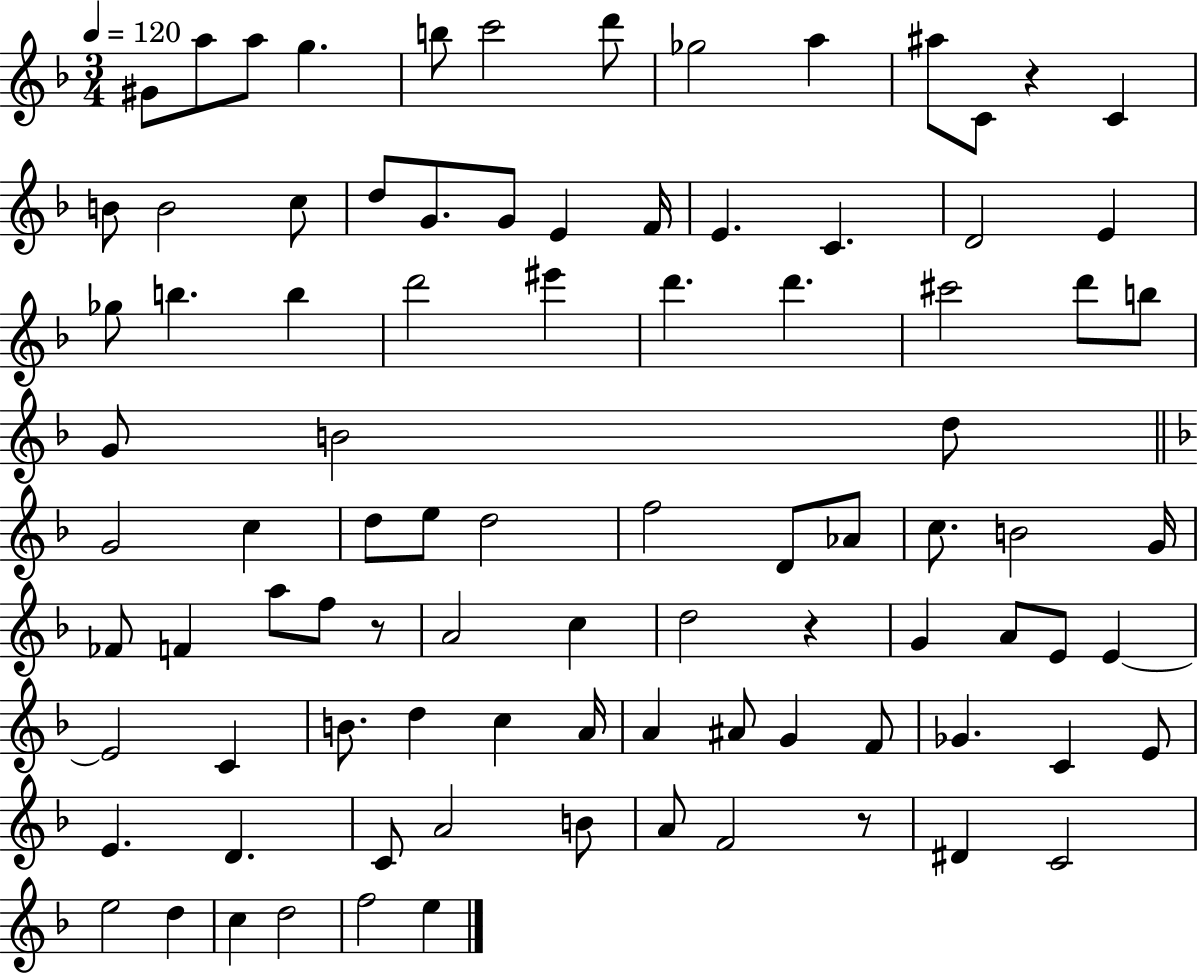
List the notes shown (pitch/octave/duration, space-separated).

G#4/e A5/e A5/e G5/q. B5/e C6/h D6/e Gb5/h A5/q A#5/e C4/e R/q C4/q B4/e B4/h C5/e D5/e G4/e. G4/e E4/q F4/s E4/q. C4/q. D4/h E4/q Gb5/e B5/q. B5/q D6/h E#6/q D6/q. D6/q. C#6/h D6/e B5/e G4/e B4/h D5/e G4/h C5/q D5/e E5/e D5/h F5/h D4/e Ab4/e C5/e. B4/h G4/s Fb4/e F4/q A5/e F5/e R/e A4/h C5/q D5/h R/q G4/q A4/e E4/e E4/q E4/h C4/q B4/e. D5/q C5/q A4/s A4/q A#4/e G4/q F4/e Gb4/q. C4/q E4/e E4/q. D4/q. C4/e A4/h B4/e A4/e F4/h R/e D#4/q C4/h E5/h D5/q C5/q D5/h F5/h E5/q